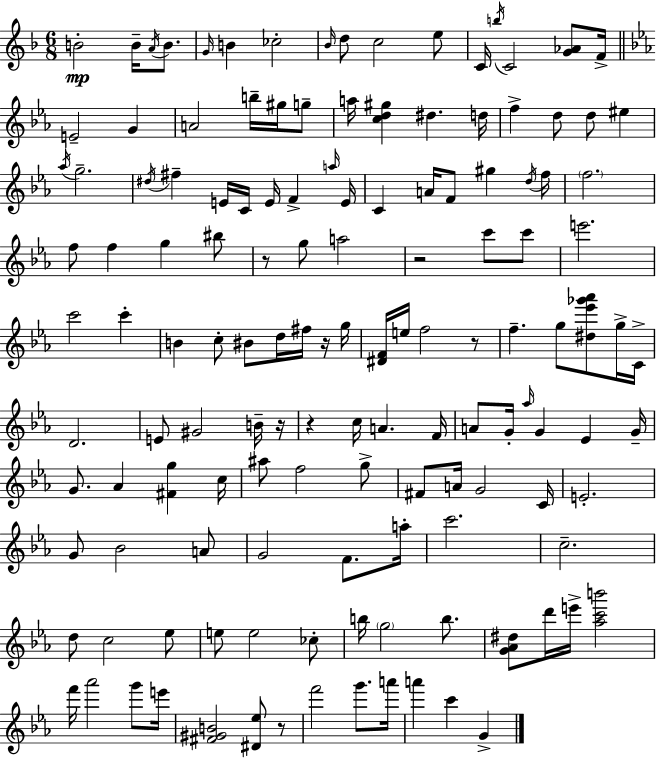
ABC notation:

X:1
T:
M:6/8
L:1/8
K:F
!mp!.=B4 !tenuto!=B/2 {/A/2} =B3/2 | {G/2} =B2 ._c4 | {B/2} d c4 e | C/2 {/=b/2} C4 [G_A] !accent!F/2 ||
K:Eb
!tenuto!=E4 G2 | =A4 !tenuto!=b/2 ^g/2 !tenuto!=g | =a/2 [cd^g]2 ^d3 =d/2 | !accent!f2 d d ^e2 |
{/a/2} !tenuto!g6 | {/^d/2} !tenuto!^f2 =E/2 C/2 =E/2 !accent!=F2 {=a/2} =E/2 | C2 =A/2 F ^g2 {/d/2} f/2 | f6 |
f f2 g2 ^b | z g =a4 | z4 c' c' | =e'6 |
c'4 .c'2 | =B2 .c ^B d/2 ^f/2 z/2 g/2 | [^DF]/2 =e/2 f4 z | !tenuto!f3 g [^de'_g'a'] !accent!=g/2 !accent!C/2 |
D6 | =E ^G4 !tenuto!=B/2 z/2 | z2 c/2 =A3 F/2 | =A .G/2 {_a/2} G2 E2 !tenuto!G/2 |
G3/2 A2 [^Fg]2 c/2 | ^a f4 !accent!g | ^F =A/2 G4 C/2 | .=E6 |
G B4 =A | G4 F3/2 .=a/2 | c'6 | !tenuto!c6 |
d c4 e | =e =e4 ._c | =b/2 g4 =b3/2 | [GA^d] =d'/2 !accent!=e'/2 [ac'=b']4 |
f'/2 a'4 g' =e'/2 | [^F^G=B]4 [^De] z | f'4 g'3/2 =a'/2 | =a'2 c'2 !accent!G2 |]